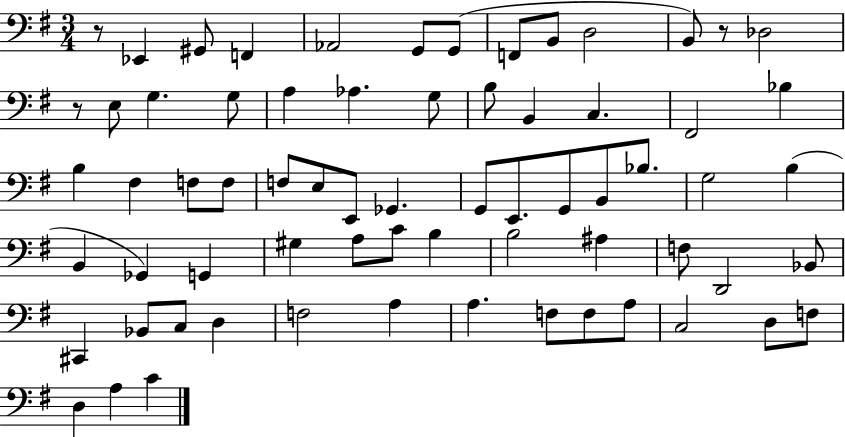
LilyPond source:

{
  \clef bass
  \numericTimeSignature
  \time 3/4
  \key g \major
  r8 ees,4 gis,8 f,4 | aes,2 g,8 g,8( | f,8 b,8 d2 | b,8) r8 des2 | \break r8 e8 g4. g8 | a4 aes4. g8 | b8 b,4 c4. | fis,2 bes4 | \break b4 fis4 f8 f8 | f8 e8 e,8 ges,4. | g,8 e,8. g,8 b,8 bes8. | g2 b4( | \break b,4 ges,4) g,4 | gis4 a8 c'8 b4 | b2 ais4 | f8 d,2 bes,8 | \break cis,4 bes,8 c8 d4 | f2 a4 | a4. f8 f8 a8 | c2 d8 f8 | \break d4 a4 c'4 | \bar "|."
}